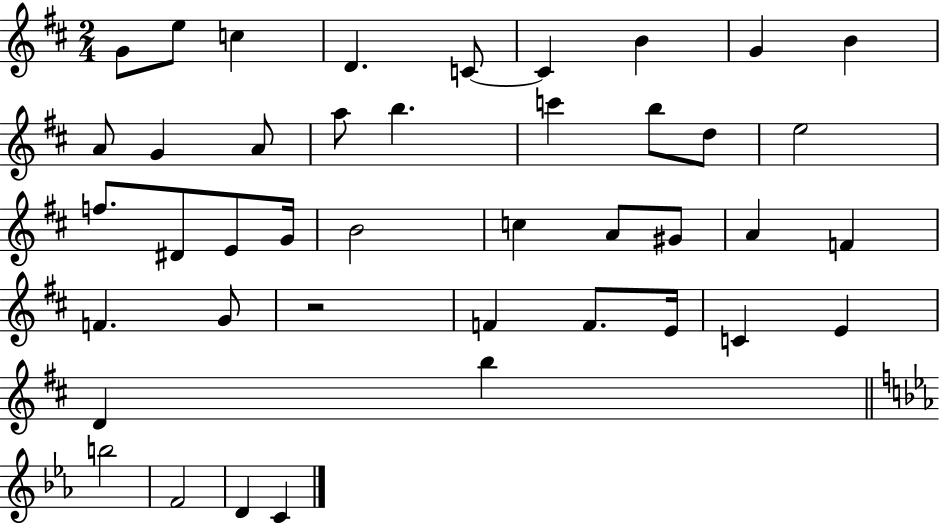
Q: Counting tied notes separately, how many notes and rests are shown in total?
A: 42